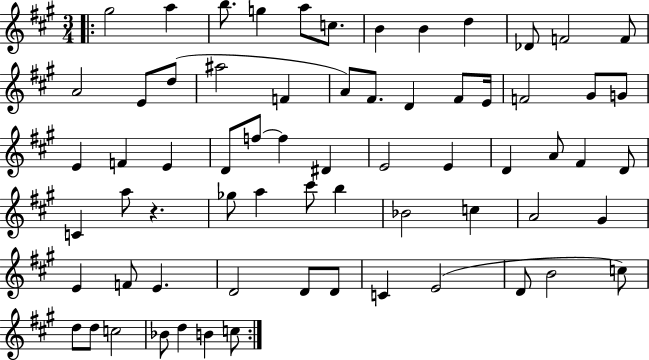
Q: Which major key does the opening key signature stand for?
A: A major